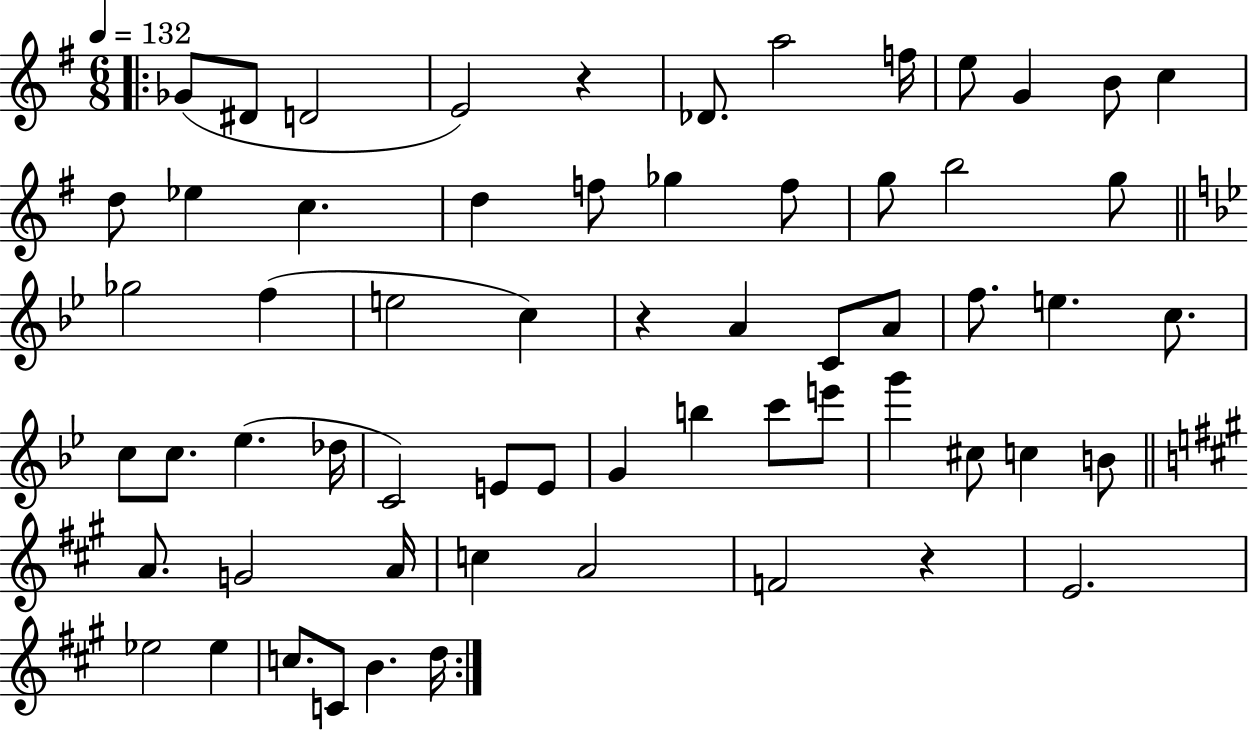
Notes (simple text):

Gb4/e D#4/e D4/h E4/h R/q Db4/e. A5/h F5/s E5/e G4/q B4/e C5/q D5/e Eb5/q C5/q. D5/q F5/e Gb5/q F5/e G5/e B5/h G5/e Gb5/h F5/q E5/h C5/q R/q A4/q C4/e A4/e F5/e. E5/q. C5/e. C5/e C5/e. Eb5/q. Db5/s C4/h E4/e E4/e G4/q B5/q C6/e E6/e G6/q C#5/e C5/q B4/e A4/e. G4/h A4/s C5/q A4/h F4/h R/q E4/h. Eb5/h Eb5/q C5/e. C4/e B4/q. D5/s